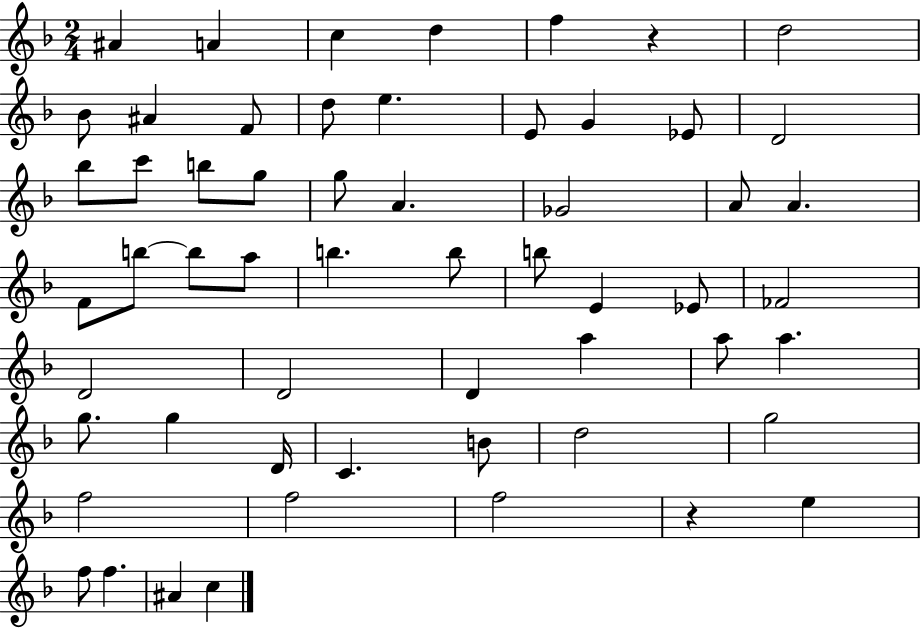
A#4/q A4/q C5/q D5/q F5/q R/q D5/h Bb4/e A#4/q F4/e D5/e E5/q. E4/e G4/q Eb4/e D4/h Bb5/e C6/e B5/e G5/e G5/e A4/q. Gb4/h A4/e A4/q. F4/e B5/e B5/e A5/e B5/q. B5/e B5/e E4/q Eb4/e Fb4/h D4/h D4/h D4/q A5/q A5/e A5/q. G5/e. G5/q D4/s C4/q. B4/e D5/h G5/h F5/h F5/h F5/h R/q E5/q F5/e F5/q. A#4/q C5/q